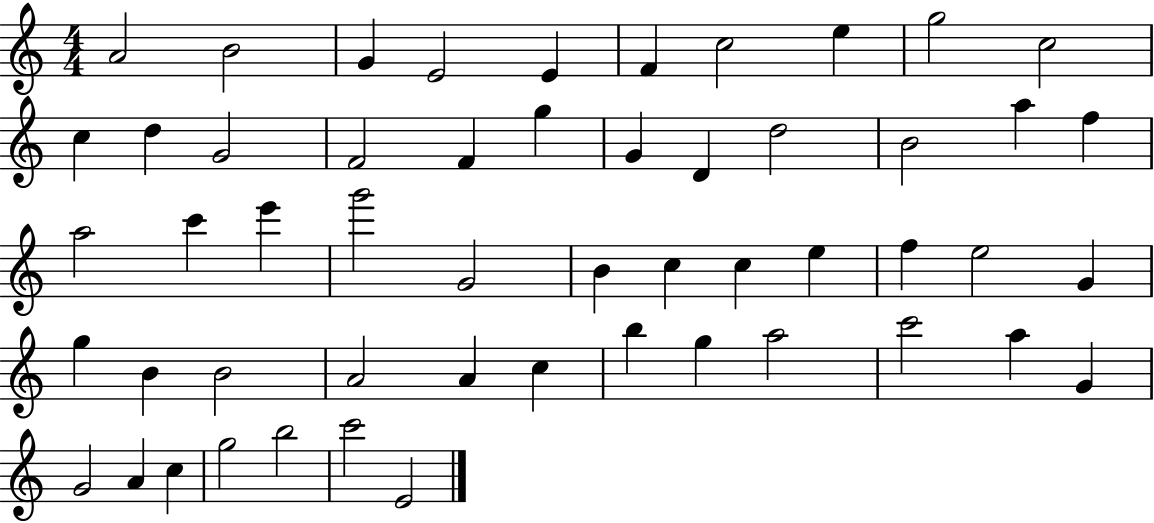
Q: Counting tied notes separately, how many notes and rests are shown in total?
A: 53